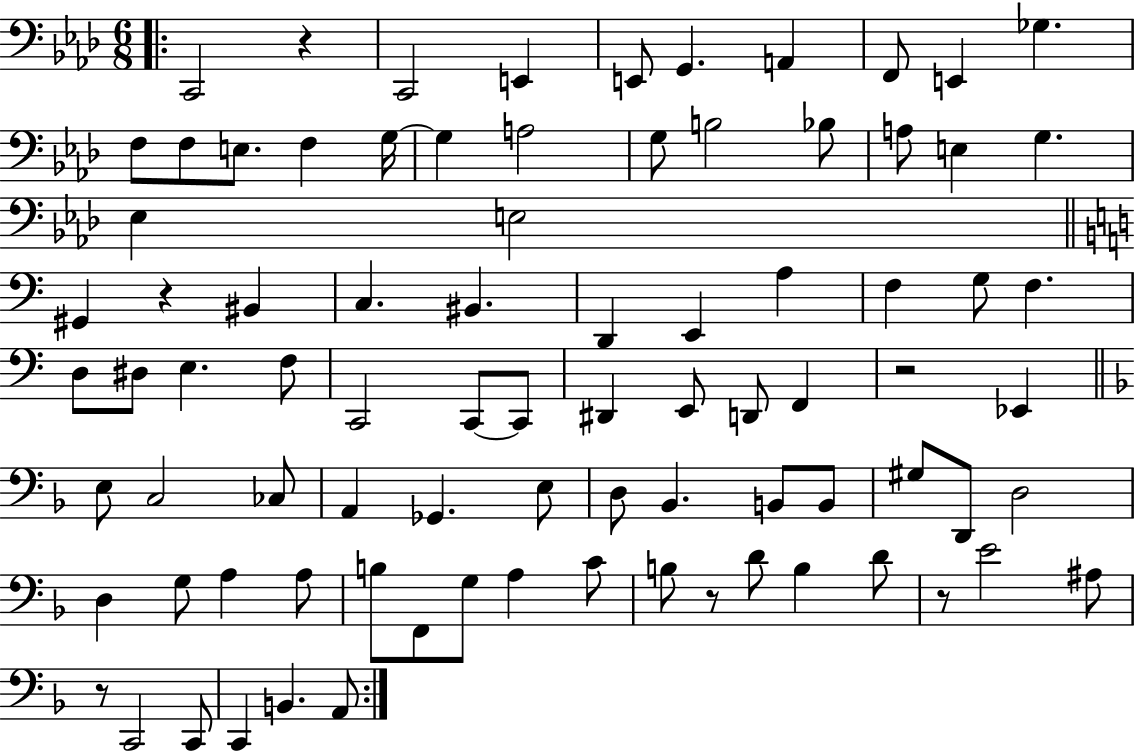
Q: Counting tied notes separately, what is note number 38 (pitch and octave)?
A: F3